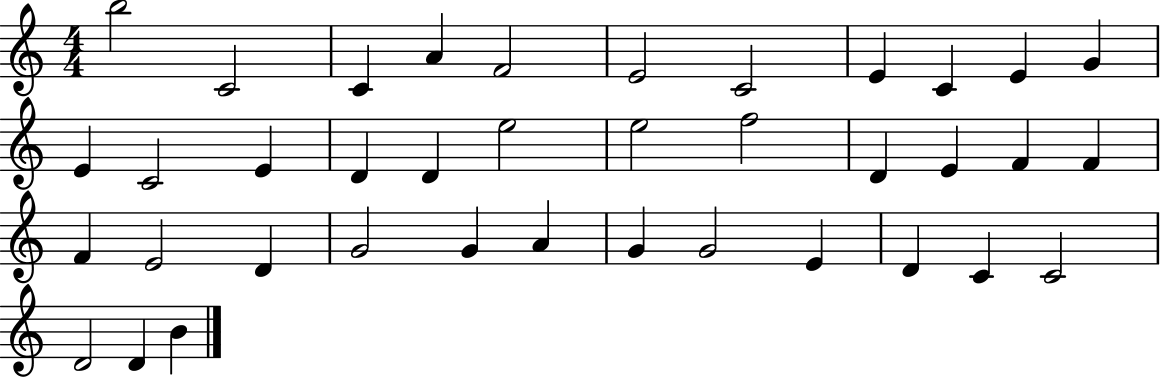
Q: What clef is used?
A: treble